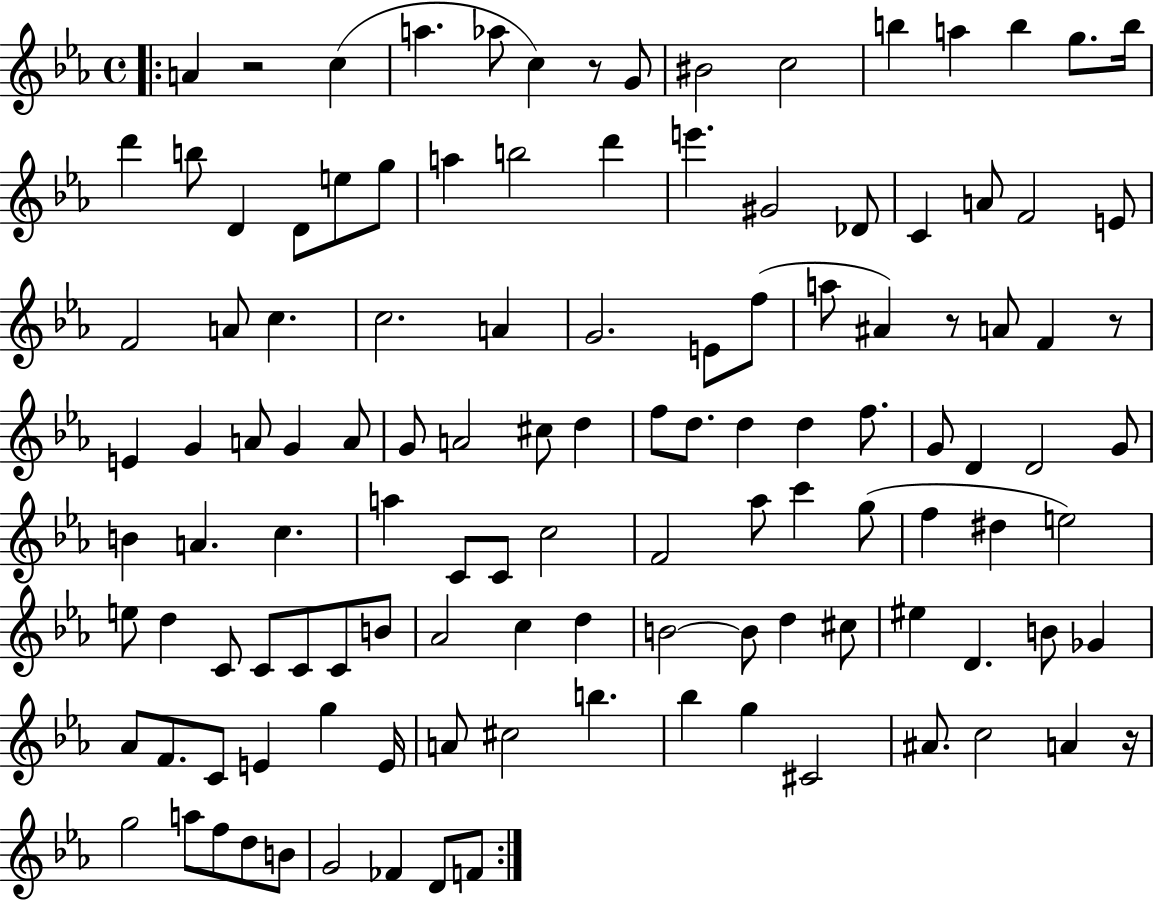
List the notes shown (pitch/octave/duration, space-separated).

A4/q R/h C5/q A5/q. Ab5/e C5/q R/e G4/e B#4/h C5/h B5/q A5/q B5/q G5/e. B5/s D6/q B5/e D4/q D4/e E5/e G5/e A5/q B5/h D6/q E6/q. G#4/h Db4/e C4/q A4/e F4/h E4/e F4/h A4/e C5/q. C5/h. A4/q G4/h. E4/e F5/e A5/e A#4/q R/e A4/e F4/q R/e E4/q G4/q A4/e G4/q A4/e G4/e A4/h C#5/e D5/q F5/e D5/e. D5/q D5/q F5/e. G4/e D4/q D4/h G4/e B4/q A4/q. C5/q. A5/q C4/e C4/e C5/h F4/h Ab5/e C6/q G5/e F5/q D#5/q E5/h E5/e D5/q C4/e C4/e C4/e C4/e B4/e Ab4/h C5/q D5/q B4/h B4/e D5/q C#5/e E#5/q D4/q. B4/e Gb4/q Ab4/e F4/e. C4/e E4/q G5/q E4/s A4/e C#5/h B5/q. Bb5/q G5/q C#4/h A#4/e. C5/h A4/q R/s G5/h A5/e F5/e D5/e B4/e G4/h Fb4/q D4/e F4/e